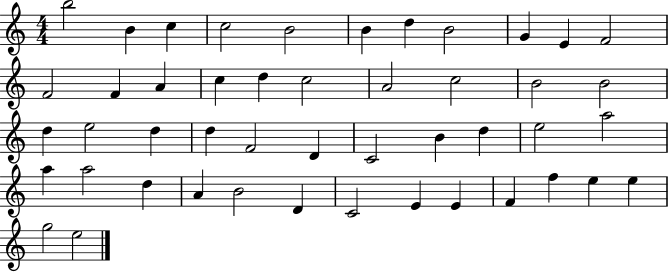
{
  \clef treble
  \numericTimeSignature
  \time 4/4
  \key c \major
  b''2 b'4 c''4 | c''2 b'2 | b'4 d''4 b'2 | g'4 e'4 f'2 | \break f'2 f'4 a'4 | c''4 d''4 c''2 | a'2 c''2 | b'2 b'2 | \break d''4 e''2 d''4 | d''4 f'2 d'4 | c'2 b'4 d''4 | e''2 a''2 | \break a''4 a''2 d''4 | a'4 b'2 d'4 | c'2 e'4 e'4 | f'4 f''4 e''4 e''4 | \break g''2 e''2 | \bar "|."
}